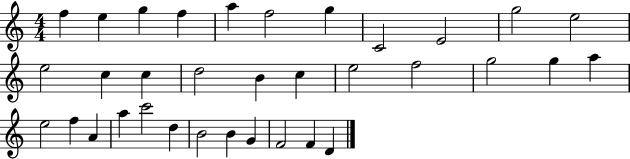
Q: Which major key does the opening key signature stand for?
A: C major